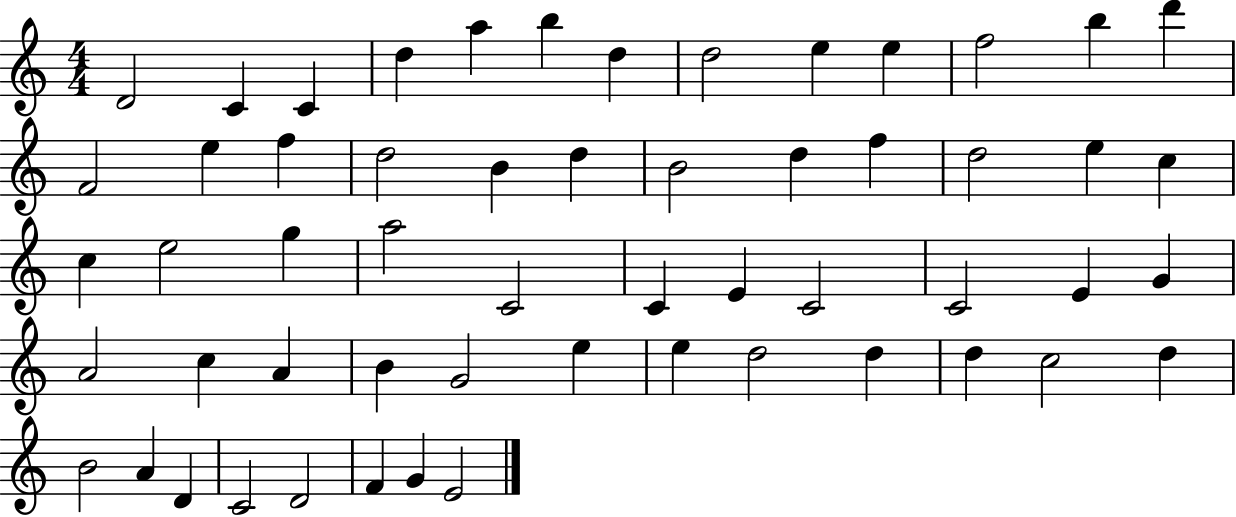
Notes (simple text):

D4/h C4/q C4/q D5/q A5/q B5/q D5/q D5/h E5/q E5/q F5/h B5/q D6/q F4/h E5/q F5/q D5/h B4/q D5/q B4/h D5/q F5/q D5/h E5/q C5/q C5/q E5/h G5/q A5/h C4/h C4/q E4/q C4/h C4/h E4/q G4/q A4/h C5/q A4/q B4/q G4/h E5/q E5/q D5/h D5/q D5/q C5/h D5/q B4/h A4/q D4/q C4/h D4/h F4/q G4/q E4/h